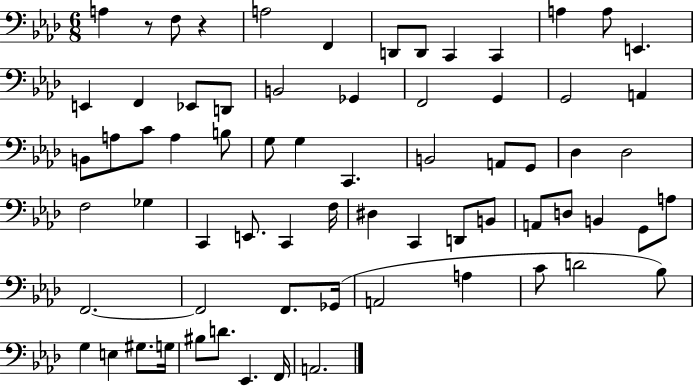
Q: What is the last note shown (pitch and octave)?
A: A2